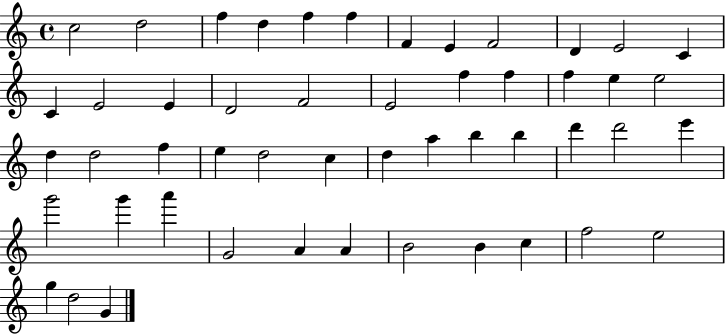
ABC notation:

X:1
T:
M:C
L:1/8
K:C
c4 d4 | f2 d2 f2 f2 | F2 E2 F4 | D2 E4 C2 |
C2 E4 E2 | D4 F4 | E4 f2 f2 | f2 e2 e4 |
d2 d4 f2 | e2 d4 c2 | d2 a2 b2 b2 | d'2 d'4 e'2 |
g'4 g'2 a'2 | G4 A2 A2 | B4 B2 c2 | f4 e4 |
g2 d4 G2 |]